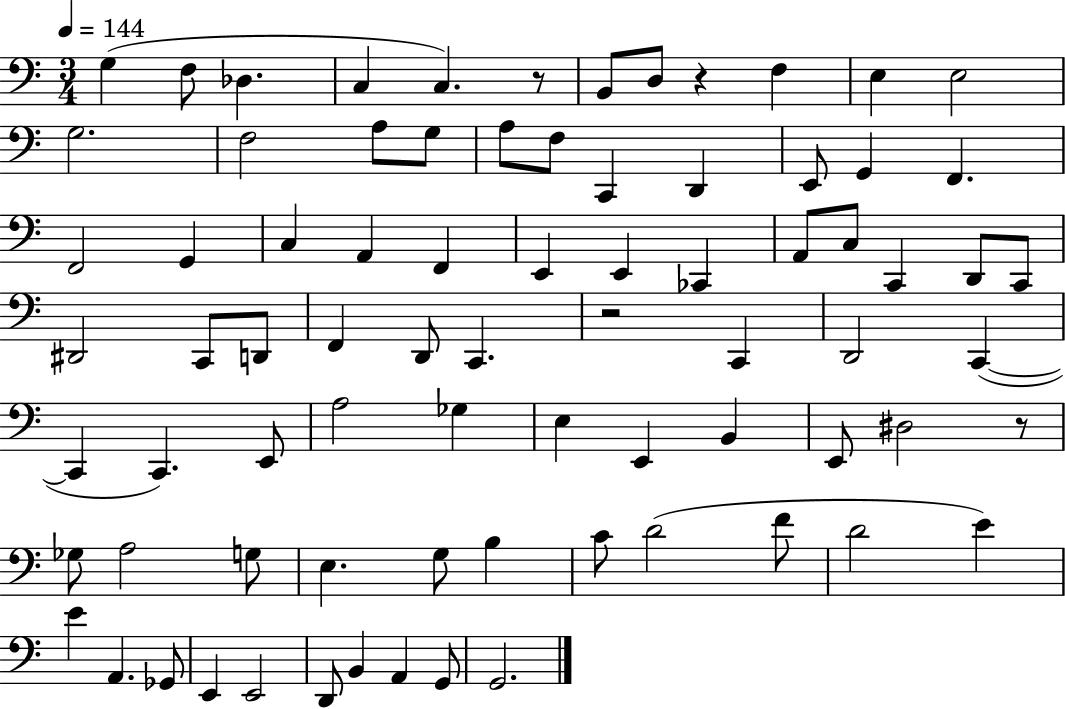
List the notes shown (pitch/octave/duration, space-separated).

G3/q F3/e Db3/q. C3/q C3/q. R/e B2/e D3/e R/q F3/q E3/q E3/h G3/h. F3/h A3/e G3/e A3/e F3/e C2/q D2/q E2/e G2/q F2/q. F2/h G2/q C3/q A2/q F2/q E2/q E2/q Cb2/q A2/e C3/e C2/q D2/e C2/e D#2/h C2/e D2/e F2/q D2/e C2/q. R/h C2/q D2/h C2/q C2/q C2/q. E2/e A3/h Gb3/q E3/q E2/q B2/q E2/e D#3/h R/e Gb3/e A3/h G3/e E3/q. G3/e B3/q C4/e D4/h F4/e D4/h E4/q E4/q A2/q. Gb2/e E2/q E2/h D2/e B2/q A2/q G2/e G2/h.